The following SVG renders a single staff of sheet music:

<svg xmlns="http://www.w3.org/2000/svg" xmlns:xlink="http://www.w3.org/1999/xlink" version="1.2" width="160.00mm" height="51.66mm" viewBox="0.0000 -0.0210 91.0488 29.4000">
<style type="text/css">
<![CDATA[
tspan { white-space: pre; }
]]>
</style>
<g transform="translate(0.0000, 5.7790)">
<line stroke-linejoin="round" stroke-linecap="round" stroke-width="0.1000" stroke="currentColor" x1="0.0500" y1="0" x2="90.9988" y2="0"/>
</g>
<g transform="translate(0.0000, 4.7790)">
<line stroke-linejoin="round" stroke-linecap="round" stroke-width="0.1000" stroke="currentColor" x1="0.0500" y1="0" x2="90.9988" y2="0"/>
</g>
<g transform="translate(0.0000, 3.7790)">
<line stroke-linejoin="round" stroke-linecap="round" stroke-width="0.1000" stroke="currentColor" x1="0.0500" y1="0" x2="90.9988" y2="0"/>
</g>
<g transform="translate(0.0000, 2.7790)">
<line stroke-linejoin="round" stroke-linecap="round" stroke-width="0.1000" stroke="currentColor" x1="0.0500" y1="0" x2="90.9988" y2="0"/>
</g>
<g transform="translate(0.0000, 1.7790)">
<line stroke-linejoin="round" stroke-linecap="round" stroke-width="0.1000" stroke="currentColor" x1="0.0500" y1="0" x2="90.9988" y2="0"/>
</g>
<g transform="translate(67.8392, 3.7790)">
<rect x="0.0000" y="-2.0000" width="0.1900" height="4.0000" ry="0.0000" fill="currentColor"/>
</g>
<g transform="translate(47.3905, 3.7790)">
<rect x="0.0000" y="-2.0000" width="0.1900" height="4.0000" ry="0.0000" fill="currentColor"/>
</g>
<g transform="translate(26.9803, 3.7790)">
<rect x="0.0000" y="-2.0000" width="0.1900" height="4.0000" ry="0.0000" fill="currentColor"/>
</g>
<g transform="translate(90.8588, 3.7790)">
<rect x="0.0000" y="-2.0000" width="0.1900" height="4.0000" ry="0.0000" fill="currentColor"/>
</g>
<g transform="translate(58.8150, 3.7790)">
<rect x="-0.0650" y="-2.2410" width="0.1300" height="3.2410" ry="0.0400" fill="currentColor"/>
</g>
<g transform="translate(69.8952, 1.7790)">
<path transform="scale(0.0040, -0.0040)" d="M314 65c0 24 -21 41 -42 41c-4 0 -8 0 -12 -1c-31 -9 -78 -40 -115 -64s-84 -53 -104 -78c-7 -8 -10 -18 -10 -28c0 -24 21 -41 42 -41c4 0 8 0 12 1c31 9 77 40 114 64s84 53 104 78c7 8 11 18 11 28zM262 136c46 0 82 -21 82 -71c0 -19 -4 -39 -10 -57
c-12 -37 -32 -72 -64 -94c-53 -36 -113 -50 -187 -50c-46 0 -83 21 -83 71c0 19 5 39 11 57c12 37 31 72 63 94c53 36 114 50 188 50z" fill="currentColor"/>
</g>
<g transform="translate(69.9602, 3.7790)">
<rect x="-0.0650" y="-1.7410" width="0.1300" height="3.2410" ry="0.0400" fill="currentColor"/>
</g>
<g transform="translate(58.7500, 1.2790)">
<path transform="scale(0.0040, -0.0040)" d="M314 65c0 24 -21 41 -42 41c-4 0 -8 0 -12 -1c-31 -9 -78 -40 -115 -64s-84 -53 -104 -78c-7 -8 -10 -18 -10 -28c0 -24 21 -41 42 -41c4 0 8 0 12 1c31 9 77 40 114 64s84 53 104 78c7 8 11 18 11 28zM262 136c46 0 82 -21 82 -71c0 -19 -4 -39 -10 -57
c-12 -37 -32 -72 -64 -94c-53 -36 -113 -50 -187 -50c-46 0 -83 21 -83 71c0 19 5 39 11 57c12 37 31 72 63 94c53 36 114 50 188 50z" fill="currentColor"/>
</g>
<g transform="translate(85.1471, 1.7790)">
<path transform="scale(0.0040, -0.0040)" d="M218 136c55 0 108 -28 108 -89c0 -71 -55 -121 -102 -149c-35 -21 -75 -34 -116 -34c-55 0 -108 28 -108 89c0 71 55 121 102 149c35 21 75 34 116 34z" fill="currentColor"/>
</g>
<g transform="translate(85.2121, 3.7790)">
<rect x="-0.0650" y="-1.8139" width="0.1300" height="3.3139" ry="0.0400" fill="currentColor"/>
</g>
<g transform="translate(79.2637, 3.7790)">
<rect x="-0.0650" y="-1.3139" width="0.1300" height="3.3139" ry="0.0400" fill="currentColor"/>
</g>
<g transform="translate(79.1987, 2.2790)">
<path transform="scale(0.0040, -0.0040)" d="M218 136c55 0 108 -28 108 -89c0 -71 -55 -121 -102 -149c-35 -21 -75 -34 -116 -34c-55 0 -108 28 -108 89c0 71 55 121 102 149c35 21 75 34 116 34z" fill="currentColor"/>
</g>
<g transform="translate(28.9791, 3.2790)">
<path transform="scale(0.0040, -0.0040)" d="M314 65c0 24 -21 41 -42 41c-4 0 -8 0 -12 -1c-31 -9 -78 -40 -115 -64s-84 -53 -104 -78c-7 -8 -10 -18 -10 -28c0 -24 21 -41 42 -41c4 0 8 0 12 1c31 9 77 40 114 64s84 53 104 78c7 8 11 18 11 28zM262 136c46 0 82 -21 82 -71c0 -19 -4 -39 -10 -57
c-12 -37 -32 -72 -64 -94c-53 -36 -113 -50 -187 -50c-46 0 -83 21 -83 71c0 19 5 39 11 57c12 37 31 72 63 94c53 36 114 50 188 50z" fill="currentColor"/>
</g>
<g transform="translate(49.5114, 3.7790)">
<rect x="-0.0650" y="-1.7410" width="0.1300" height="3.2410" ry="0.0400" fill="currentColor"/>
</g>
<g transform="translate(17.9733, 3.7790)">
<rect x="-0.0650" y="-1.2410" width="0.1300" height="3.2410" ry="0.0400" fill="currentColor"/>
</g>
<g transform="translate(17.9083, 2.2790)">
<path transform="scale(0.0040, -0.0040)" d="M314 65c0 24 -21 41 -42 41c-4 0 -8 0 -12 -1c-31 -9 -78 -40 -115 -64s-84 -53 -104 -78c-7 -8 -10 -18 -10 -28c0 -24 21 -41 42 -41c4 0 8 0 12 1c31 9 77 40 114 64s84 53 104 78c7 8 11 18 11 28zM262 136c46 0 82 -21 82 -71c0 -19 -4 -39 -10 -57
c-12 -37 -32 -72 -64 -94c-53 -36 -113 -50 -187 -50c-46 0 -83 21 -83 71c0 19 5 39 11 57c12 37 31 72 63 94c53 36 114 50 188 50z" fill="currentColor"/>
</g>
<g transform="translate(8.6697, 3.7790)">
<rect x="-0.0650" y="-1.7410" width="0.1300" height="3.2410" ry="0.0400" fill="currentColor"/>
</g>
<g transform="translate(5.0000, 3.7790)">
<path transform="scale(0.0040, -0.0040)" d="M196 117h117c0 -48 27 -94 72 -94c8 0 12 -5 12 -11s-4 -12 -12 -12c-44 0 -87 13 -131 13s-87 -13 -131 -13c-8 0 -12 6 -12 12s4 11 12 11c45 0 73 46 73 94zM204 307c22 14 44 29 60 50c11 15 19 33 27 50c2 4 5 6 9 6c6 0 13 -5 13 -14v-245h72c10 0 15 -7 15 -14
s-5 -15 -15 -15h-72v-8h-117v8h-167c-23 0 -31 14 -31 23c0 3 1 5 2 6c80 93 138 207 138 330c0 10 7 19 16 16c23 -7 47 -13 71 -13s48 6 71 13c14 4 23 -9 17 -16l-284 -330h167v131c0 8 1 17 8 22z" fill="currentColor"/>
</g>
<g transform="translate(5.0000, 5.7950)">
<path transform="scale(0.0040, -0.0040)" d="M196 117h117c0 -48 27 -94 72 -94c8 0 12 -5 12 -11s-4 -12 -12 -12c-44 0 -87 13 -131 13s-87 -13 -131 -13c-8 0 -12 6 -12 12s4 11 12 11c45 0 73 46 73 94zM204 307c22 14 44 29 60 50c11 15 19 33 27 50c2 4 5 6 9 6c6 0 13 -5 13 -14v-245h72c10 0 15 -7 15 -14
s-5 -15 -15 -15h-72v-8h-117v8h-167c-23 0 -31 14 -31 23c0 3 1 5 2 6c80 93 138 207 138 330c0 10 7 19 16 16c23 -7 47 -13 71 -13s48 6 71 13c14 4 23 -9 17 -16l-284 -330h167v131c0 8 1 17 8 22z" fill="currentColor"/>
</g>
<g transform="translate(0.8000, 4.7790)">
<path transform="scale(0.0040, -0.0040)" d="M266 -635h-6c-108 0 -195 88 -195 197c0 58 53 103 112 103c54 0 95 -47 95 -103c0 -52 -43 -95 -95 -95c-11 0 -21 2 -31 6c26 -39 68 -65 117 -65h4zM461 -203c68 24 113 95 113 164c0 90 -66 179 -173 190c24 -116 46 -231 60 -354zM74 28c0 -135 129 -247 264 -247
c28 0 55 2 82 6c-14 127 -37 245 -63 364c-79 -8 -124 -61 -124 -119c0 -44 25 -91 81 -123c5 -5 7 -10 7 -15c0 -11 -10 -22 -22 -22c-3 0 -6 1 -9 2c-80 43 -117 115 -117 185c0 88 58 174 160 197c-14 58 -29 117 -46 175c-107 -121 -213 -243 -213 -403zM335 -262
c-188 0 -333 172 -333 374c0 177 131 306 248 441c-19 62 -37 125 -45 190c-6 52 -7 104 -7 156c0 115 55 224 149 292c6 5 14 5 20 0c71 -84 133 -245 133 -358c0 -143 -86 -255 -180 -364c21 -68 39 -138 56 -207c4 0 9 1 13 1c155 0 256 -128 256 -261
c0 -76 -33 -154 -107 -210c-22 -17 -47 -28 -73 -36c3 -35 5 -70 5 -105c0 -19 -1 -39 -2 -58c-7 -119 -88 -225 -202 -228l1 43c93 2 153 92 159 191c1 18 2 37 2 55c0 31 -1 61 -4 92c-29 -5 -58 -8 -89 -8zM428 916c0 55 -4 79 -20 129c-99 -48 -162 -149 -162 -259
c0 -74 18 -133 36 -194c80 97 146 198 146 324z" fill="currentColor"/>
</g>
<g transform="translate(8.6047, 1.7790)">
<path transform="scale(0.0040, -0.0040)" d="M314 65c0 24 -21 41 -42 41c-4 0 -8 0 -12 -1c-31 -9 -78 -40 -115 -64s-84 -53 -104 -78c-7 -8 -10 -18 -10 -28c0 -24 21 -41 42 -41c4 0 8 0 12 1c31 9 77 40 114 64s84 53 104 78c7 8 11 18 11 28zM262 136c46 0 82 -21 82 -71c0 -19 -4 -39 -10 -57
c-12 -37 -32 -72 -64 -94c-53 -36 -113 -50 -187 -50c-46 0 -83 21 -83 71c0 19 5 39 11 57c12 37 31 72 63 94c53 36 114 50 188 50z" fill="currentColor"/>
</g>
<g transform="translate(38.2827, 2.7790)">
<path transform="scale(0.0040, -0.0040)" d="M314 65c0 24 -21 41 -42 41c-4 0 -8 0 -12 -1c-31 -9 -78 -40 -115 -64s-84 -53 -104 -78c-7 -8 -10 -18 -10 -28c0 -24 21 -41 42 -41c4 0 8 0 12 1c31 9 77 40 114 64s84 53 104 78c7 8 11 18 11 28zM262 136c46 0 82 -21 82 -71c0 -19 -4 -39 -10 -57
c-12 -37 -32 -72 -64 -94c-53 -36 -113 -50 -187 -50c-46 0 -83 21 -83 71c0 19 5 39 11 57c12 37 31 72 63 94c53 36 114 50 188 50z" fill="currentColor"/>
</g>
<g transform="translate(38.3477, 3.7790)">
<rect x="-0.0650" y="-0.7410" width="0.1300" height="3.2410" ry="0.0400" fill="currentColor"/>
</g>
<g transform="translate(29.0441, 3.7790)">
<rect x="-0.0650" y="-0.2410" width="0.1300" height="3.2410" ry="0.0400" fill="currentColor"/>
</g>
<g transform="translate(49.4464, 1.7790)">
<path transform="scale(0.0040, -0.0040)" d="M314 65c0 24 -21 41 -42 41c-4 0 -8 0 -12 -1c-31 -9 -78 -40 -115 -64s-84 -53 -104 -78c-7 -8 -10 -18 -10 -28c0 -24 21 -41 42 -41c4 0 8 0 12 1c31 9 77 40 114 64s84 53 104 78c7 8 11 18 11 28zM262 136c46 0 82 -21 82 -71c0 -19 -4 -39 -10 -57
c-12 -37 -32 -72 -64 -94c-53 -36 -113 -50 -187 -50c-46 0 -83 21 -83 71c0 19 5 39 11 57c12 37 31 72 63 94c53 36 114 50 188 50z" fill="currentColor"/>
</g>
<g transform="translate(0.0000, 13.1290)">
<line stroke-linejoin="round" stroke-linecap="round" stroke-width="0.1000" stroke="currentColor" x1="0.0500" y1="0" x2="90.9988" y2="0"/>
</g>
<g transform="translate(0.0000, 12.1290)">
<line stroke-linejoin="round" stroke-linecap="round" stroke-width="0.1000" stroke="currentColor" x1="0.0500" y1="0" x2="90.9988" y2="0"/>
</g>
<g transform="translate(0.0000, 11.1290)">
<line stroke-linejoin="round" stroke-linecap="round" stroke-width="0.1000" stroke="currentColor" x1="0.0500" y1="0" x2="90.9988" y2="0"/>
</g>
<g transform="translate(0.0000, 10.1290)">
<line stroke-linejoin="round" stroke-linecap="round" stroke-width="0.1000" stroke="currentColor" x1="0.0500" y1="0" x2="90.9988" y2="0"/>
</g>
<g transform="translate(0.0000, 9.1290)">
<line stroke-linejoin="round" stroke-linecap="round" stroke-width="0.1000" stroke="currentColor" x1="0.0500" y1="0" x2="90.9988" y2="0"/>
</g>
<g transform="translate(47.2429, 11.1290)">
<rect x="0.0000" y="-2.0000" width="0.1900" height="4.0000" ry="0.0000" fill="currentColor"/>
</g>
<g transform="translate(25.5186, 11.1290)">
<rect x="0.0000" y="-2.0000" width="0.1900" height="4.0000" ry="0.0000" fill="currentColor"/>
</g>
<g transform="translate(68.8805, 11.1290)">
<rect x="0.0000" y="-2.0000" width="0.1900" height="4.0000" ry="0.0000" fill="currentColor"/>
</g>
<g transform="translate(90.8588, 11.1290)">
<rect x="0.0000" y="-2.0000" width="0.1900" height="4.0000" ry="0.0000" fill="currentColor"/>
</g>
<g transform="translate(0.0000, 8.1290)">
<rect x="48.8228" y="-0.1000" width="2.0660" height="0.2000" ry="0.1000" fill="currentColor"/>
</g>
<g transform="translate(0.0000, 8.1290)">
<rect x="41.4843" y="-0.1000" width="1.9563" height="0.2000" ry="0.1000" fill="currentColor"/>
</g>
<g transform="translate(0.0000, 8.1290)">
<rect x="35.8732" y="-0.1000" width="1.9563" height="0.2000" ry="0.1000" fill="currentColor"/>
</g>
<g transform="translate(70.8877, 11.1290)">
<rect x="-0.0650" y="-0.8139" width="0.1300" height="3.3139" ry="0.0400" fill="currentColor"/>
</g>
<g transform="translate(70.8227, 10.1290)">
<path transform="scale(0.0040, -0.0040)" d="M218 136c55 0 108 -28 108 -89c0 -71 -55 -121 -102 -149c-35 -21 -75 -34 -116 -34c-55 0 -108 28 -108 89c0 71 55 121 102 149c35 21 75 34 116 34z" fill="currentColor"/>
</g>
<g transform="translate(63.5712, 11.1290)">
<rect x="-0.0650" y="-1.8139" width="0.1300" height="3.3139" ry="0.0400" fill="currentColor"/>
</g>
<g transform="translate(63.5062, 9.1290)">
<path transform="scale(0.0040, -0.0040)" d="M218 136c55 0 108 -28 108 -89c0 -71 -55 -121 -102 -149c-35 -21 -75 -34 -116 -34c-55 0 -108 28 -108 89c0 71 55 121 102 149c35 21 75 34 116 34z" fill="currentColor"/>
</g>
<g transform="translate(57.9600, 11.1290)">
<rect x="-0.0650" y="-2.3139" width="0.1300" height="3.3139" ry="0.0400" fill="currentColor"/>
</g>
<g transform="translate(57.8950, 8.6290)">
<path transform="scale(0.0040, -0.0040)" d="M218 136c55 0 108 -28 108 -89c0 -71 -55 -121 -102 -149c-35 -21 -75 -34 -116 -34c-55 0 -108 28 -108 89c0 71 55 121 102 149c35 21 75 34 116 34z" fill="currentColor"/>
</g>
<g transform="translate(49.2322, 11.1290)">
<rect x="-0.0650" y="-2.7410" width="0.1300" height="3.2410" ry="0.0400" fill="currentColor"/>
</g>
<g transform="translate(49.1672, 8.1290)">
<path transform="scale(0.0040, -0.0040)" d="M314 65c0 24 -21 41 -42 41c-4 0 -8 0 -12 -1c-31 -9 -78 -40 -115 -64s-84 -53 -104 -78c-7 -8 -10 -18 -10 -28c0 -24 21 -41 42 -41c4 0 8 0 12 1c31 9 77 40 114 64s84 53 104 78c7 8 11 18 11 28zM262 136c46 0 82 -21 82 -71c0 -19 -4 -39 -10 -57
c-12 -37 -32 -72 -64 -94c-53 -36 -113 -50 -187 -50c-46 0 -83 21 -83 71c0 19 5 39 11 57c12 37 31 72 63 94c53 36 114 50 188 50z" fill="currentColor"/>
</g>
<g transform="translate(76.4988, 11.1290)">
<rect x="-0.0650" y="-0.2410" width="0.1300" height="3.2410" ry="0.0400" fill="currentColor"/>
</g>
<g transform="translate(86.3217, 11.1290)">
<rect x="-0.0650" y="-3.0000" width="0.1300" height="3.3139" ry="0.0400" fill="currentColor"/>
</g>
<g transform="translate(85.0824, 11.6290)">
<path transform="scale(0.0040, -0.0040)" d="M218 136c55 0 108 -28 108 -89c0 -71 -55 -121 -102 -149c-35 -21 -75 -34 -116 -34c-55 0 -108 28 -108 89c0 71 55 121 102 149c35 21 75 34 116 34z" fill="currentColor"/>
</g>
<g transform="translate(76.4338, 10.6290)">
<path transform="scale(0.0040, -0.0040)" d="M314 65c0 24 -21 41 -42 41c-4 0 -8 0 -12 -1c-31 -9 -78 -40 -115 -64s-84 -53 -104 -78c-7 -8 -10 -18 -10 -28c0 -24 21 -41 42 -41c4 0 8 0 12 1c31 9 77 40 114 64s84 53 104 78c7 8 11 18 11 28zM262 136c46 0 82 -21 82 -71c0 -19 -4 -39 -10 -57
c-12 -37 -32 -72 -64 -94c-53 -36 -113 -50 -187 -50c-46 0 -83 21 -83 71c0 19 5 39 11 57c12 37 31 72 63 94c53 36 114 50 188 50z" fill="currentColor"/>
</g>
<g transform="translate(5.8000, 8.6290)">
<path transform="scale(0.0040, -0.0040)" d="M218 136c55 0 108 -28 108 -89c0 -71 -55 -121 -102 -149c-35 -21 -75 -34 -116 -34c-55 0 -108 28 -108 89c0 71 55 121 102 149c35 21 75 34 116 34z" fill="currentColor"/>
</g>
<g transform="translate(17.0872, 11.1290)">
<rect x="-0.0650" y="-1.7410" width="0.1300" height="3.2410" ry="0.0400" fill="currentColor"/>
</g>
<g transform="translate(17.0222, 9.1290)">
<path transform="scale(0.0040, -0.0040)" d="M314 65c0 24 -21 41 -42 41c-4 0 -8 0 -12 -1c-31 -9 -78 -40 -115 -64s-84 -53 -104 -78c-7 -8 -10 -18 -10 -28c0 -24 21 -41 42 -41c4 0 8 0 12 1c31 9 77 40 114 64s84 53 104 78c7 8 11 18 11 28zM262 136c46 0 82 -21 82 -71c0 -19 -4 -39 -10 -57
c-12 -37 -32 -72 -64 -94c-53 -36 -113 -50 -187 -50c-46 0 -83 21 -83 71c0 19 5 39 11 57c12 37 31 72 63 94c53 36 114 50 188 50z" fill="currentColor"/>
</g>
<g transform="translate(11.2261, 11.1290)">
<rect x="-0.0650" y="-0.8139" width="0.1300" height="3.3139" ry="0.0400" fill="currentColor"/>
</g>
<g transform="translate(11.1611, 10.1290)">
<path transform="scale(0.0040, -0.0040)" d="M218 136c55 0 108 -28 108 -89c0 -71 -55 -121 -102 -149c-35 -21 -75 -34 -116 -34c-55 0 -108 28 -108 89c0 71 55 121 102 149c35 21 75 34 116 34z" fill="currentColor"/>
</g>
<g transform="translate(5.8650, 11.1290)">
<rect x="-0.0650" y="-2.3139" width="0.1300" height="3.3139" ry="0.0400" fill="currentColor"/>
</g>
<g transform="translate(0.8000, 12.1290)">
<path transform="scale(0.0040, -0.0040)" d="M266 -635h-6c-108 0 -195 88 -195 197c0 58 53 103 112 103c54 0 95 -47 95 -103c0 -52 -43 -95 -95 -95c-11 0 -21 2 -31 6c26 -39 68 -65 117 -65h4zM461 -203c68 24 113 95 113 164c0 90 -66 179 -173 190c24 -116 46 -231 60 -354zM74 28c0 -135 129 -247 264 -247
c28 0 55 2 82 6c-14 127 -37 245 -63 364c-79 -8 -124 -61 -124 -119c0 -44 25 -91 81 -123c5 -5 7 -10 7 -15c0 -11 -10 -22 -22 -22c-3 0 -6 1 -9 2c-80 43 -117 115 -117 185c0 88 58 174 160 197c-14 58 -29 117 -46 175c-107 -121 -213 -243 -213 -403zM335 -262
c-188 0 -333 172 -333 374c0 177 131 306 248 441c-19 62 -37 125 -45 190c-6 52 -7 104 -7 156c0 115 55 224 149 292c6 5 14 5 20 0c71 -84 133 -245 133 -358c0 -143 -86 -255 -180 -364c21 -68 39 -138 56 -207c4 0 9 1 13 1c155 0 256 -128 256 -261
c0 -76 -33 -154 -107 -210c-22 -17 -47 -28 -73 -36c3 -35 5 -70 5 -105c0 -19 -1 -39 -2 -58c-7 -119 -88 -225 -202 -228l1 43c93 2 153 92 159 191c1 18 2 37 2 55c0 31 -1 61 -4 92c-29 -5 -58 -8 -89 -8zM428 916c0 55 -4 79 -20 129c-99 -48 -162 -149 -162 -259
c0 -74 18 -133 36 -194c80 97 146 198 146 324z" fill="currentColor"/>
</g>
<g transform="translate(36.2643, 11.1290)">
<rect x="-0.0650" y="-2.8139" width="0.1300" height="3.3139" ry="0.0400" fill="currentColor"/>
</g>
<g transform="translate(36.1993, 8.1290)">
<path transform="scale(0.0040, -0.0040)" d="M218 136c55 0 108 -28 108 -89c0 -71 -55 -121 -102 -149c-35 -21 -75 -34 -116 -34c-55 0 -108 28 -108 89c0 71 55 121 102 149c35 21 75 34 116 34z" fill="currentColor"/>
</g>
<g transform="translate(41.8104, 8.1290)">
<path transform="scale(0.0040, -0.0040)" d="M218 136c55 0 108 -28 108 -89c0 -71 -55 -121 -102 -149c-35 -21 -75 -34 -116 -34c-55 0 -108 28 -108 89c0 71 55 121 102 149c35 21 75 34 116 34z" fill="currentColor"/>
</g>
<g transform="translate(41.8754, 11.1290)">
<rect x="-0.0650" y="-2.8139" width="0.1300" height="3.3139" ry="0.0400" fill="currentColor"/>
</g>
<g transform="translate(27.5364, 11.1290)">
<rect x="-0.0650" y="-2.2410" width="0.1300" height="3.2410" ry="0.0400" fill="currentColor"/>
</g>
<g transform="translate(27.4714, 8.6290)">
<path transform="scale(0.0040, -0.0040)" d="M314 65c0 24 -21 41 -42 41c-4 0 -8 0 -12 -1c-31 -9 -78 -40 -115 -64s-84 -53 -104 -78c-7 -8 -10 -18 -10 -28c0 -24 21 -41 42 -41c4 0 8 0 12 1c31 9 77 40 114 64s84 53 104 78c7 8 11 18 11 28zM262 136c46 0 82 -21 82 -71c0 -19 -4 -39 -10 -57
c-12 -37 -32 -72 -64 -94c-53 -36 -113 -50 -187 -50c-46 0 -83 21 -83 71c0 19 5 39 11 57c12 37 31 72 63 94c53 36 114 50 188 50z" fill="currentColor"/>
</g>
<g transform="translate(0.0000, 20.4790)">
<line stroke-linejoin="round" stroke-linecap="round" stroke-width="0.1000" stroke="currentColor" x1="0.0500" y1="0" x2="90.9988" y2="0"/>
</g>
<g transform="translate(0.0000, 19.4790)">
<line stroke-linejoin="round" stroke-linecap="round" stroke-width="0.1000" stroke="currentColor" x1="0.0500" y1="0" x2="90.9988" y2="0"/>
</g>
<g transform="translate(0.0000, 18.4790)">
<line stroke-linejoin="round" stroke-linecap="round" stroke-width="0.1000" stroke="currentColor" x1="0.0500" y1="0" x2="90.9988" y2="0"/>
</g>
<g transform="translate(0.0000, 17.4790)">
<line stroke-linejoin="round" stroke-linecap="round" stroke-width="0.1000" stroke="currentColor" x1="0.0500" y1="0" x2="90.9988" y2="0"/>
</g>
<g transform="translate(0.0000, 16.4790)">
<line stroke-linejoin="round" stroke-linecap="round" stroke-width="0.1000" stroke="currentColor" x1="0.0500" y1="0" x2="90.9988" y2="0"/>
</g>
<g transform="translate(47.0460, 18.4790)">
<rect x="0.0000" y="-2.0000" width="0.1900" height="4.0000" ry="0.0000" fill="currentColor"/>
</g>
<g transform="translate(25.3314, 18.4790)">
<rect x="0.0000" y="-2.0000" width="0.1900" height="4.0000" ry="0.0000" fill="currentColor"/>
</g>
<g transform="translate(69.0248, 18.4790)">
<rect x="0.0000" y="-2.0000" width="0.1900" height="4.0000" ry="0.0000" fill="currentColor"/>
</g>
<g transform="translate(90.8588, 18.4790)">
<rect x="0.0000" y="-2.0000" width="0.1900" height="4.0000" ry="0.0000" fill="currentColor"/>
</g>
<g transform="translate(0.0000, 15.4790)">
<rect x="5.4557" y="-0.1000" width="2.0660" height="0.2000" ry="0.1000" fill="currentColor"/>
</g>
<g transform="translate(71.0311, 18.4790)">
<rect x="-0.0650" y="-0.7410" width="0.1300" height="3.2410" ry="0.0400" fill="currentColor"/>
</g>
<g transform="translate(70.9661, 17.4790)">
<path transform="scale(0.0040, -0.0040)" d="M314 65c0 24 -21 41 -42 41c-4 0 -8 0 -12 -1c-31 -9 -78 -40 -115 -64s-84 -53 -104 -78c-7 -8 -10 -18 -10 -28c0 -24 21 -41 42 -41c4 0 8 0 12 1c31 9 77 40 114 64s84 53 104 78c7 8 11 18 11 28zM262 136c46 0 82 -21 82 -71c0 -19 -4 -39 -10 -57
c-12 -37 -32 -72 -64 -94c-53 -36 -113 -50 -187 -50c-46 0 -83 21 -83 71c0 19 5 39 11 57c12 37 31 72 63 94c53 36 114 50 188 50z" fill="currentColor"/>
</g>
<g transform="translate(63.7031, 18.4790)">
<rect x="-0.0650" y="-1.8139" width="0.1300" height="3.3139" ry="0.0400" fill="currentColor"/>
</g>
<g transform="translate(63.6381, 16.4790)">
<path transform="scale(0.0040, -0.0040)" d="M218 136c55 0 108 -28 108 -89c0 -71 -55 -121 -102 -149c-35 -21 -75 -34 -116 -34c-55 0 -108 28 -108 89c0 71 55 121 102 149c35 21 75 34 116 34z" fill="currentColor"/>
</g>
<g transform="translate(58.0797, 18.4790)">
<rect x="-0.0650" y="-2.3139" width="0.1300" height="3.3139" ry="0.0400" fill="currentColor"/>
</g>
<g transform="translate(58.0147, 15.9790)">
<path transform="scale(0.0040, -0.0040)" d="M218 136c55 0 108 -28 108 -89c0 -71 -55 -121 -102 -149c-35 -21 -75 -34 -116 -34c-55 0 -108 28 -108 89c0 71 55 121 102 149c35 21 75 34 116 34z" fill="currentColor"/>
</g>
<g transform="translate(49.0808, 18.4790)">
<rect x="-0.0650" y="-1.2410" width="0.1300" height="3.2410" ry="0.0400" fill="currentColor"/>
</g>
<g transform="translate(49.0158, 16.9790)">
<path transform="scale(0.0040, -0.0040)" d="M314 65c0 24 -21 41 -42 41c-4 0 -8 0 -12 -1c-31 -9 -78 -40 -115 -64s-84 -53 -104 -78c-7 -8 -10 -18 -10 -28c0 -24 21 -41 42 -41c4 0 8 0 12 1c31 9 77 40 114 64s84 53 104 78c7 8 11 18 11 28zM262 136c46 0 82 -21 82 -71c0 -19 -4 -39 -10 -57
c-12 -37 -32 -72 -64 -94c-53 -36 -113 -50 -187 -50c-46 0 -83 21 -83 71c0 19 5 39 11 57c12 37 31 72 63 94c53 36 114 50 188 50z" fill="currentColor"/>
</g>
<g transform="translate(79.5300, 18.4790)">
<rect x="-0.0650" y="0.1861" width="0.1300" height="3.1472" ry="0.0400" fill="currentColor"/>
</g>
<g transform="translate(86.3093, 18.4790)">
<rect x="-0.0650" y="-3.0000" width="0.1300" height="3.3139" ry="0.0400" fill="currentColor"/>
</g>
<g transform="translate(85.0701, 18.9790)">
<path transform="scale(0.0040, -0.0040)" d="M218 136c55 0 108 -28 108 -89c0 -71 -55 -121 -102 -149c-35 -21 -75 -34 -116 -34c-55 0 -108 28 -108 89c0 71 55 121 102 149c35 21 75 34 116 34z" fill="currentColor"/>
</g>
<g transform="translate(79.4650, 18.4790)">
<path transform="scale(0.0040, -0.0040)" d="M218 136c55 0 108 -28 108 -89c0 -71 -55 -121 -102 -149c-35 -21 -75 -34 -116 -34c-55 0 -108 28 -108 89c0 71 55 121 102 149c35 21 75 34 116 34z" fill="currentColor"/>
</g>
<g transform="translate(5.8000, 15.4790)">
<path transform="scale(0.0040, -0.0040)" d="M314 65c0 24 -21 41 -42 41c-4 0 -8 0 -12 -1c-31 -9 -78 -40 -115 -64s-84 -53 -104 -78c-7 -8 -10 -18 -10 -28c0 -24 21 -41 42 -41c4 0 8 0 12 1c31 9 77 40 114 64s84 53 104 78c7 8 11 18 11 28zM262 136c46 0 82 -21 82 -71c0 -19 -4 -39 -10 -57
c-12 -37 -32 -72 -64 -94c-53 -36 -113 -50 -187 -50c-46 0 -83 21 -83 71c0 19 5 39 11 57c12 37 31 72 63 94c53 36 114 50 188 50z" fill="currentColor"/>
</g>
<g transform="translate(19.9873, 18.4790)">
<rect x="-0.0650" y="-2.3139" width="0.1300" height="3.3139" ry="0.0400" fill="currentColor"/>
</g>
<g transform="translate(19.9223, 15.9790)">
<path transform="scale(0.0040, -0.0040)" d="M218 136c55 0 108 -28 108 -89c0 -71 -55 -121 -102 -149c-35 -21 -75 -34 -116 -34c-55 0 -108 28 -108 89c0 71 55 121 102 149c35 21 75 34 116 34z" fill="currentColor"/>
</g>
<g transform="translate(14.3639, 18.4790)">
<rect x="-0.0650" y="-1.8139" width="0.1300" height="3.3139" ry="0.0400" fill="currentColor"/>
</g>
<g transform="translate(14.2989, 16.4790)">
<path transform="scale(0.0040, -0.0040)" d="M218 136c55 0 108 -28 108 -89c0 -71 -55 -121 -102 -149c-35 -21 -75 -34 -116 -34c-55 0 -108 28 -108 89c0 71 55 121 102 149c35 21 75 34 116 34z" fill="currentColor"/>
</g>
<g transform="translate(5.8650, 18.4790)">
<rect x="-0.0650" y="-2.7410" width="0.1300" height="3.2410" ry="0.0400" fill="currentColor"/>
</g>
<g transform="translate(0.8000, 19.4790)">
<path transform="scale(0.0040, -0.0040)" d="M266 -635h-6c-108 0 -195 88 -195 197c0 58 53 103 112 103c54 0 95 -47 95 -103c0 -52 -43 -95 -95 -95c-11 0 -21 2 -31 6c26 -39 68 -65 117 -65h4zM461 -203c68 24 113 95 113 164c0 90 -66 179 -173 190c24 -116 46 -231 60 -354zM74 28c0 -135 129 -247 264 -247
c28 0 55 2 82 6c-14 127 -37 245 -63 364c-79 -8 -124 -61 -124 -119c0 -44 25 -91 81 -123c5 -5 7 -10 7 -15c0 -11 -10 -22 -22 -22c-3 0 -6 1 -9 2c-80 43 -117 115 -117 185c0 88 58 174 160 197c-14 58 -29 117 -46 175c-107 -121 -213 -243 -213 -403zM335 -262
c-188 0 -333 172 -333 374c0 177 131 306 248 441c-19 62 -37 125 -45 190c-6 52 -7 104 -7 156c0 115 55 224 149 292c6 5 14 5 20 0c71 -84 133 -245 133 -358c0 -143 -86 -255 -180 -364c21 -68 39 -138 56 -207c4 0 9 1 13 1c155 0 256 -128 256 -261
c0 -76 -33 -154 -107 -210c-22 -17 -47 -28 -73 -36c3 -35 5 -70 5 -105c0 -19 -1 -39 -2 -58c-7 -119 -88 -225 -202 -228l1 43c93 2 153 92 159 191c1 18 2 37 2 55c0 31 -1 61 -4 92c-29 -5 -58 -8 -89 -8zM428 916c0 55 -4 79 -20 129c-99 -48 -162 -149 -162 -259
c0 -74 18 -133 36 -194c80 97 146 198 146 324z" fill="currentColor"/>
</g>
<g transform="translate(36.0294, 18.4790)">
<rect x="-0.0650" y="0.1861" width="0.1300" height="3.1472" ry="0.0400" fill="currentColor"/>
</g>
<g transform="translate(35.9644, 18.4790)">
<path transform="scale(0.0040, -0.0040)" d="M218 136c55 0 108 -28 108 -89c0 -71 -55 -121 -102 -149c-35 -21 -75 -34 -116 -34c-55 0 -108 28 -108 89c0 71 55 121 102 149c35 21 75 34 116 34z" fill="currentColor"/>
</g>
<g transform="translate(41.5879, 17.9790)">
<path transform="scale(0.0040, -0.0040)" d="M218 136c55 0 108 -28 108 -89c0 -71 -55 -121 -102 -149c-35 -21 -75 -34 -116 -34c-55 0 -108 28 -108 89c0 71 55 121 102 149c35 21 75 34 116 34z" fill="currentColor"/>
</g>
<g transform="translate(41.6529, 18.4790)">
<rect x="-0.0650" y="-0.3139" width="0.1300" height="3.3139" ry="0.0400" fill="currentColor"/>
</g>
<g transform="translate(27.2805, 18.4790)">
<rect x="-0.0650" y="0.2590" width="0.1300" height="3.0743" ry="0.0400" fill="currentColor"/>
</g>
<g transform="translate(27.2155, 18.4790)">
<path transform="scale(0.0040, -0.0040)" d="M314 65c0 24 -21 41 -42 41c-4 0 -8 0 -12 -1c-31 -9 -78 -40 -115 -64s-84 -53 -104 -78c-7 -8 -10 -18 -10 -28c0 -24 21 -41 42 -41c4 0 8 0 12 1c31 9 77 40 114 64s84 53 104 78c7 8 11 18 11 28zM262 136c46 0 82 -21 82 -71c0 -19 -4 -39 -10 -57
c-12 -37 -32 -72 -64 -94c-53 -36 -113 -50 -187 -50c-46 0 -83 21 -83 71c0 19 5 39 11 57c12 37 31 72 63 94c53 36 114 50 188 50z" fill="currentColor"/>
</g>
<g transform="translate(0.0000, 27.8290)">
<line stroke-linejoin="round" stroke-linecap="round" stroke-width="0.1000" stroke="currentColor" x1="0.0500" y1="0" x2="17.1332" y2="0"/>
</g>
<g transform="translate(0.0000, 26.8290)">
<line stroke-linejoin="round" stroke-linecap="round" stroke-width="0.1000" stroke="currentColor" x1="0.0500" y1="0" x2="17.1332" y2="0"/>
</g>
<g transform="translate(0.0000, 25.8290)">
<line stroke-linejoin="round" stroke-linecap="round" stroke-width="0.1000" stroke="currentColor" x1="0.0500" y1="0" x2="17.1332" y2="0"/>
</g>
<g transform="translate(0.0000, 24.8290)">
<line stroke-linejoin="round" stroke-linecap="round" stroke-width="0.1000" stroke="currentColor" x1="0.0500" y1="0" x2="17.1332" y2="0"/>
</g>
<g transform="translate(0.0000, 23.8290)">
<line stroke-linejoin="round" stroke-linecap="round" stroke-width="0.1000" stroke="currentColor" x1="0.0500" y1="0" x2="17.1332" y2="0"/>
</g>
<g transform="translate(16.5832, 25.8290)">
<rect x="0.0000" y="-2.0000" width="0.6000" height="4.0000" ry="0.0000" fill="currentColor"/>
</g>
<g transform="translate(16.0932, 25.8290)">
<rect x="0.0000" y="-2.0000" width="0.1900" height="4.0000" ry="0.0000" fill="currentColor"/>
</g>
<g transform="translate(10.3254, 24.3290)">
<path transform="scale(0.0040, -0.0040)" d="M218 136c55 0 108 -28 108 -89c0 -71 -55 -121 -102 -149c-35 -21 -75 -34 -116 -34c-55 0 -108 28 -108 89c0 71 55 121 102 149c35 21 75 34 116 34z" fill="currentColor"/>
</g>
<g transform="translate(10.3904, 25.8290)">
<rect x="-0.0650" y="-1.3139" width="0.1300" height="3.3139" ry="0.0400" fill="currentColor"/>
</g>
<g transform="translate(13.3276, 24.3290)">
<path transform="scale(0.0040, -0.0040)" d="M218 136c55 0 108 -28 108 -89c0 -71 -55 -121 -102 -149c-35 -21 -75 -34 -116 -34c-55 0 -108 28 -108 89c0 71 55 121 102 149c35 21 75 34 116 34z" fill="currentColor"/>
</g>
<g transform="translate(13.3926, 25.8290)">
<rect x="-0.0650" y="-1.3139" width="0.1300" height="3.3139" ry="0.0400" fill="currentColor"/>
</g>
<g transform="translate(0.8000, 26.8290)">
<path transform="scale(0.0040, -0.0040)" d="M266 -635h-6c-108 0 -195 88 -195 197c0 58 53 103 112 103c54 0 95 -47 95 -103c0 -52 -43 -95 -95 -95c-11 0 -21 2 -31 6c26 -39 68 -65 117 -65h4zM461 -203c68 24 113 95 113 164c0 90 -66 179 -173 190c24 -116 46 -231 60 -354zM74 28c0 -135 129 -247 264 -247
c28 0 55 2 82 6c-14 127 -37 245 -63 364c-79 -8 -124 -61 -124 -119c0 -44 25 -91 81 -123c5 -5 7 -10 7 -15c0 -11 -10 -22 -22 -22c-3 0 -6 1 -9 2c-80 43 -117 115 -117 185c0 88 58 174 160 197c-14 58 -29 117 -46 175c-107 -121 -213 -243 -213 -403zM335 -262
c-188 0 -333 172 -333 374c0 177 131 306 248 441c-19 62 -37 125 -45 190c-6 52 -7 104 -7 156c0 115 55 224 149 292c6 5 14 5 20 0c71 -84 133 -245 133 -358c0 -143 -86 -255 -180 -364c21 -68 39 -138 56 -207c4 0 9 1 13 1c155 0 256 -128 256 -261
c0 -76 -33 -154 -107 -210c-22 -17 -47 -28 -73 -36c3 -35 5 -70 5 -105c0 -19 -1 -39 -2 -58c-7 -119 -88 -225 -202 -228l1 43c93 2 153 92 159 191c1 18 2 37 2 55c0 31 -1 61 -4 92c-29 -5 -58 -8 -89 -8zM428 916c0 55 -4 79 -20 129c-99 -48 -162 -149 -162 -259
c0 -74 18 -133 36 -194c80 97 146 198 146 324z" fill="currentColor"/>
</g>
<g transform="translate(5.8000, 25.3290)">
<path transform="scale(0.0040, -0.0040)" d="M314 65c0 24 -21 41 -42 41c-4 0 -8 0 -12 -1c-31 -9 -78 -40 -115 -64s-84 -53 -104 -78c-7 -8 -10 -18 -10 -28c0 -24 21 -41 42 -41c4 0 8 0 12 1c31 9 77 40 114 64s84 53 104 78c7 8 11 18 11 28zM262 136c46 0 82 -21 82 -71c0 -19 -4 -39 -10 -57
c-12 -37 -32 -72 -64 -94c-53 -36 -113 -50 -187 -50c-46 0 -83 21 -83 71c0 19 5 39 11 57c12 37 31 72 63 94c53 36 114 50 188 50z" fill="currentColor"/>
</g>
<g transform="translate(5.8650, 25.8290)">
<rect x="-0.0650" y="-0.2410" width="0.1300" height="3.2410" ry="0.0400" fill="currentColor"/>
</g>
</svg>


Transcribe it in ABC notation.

X:1
T:
M:4/4
L:1/8
K:C
f4 e4 | c4 d4 | f4 g4 | f4 e2 f2 |
g2 d2 f4 | g4 a2 a2 | a4 g2 f2 | d2 c4 A2 |
a4 f2 g2 | B4 B2 c2 | e4 g2 f2 | d4 B2 A2 |
c4 e2 e2 |]